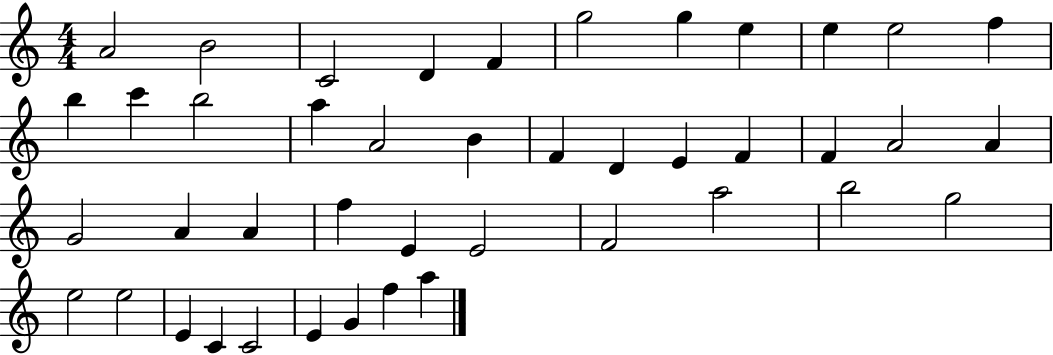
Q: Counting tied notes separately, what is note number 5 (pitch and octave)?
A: F4